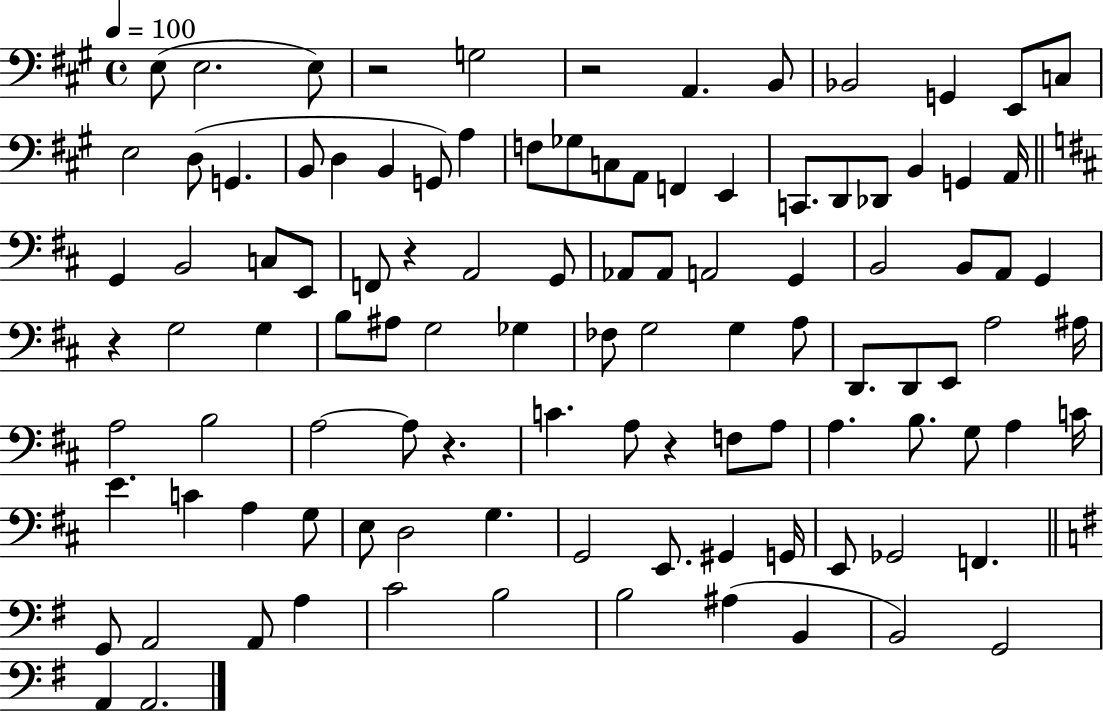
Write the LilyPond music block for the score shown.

{
  \clef bass
  \time 4/4
  \defaultTimeSignature
  \key a \major
  \tempo 4 = 100
  e8( e2. e8) | r2 g2 | r2 a,4. b,8 | bes,2 g,4 e,8 c8 | \break e2 d8( g,4. | b,8 d4 b,4 g,8) a4 | f8 ges8 c8 a,8 f,4 e,4 | c,8. d,8 des,8 b,4 g,4 a,16 | \break \bar "||" \break \key d \major g,4 b,2 c8 e,8 | f,8 r4 a,2 g,8 | aes,8 aes,8 a,2 g,4 | b,2 b,8 a,8 g,4 | \break r4 g2 g4 | b8 ais8 g2 ges4 | fes8 g2 g4 a8 | d,8. d,8 e,8 a2 ais16 | \break a2 b2 | a2~ a8 r4. | c'4. a8 r4 f8 a8 | a4. b8. g8 a4 c'16 | \break e'4. c'4 a4 g8 | e8 d2 g4. | g,2 e,8. gis,4 g,16 | e,8 ges,2 f,4. | \break \bar "||" \break \key g \major g,8 a,2 a,8 a4 | c'2 b2 | b2 ais4( b,4 | b,2) g,2 | \break a,4 a,2. | \bar "|."
}